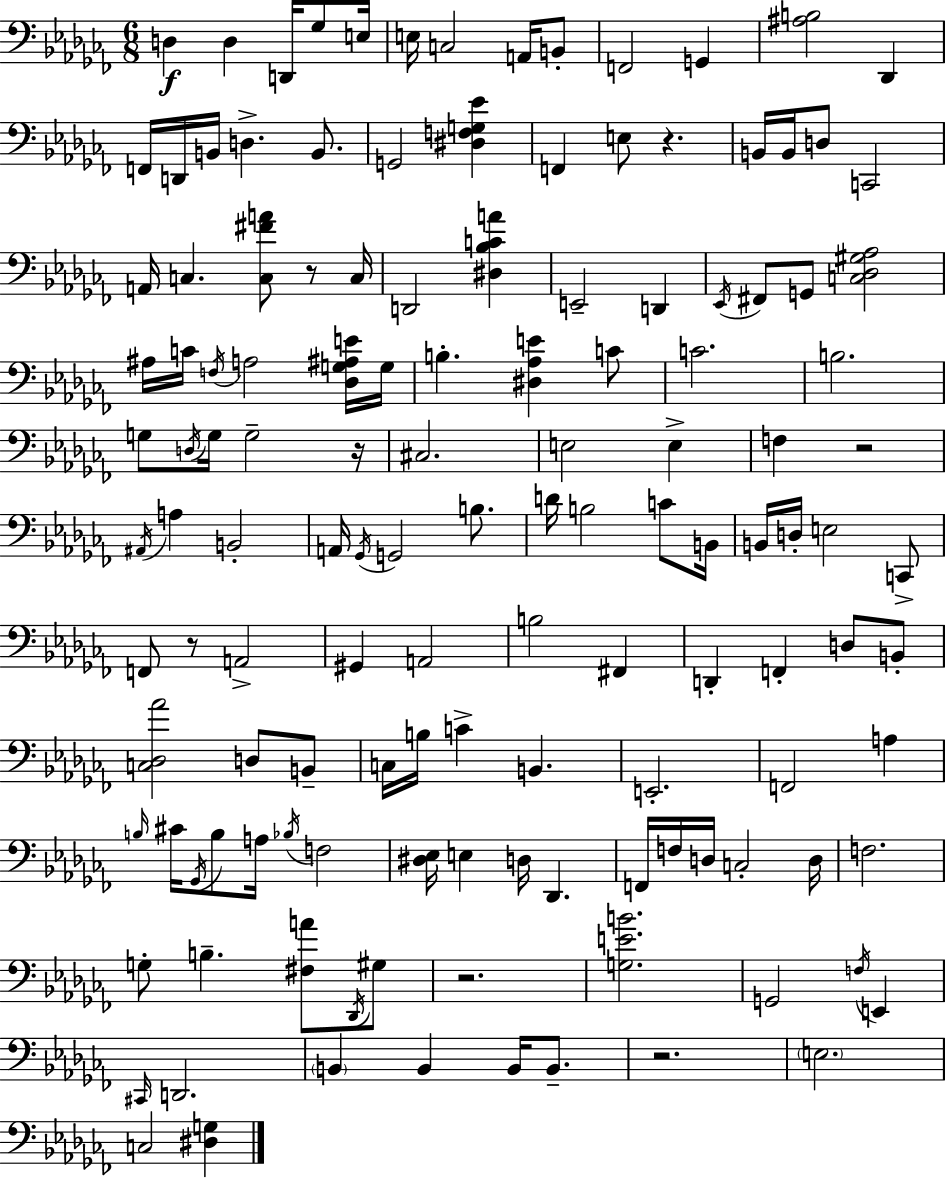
{
  \clef bass
  \numericTimeSignature
  \time 6/8
  \key aes \minor
  d4\f d4 d,16 ges8 e16 | e16 c2 a,16 b,8-. | f,2 g,4 | <ais b>2 des,4 | \break f,16 d,16 b,16 d4.-> b,8. | g,2 <dis f g ees'>4 | f,4 e8 r4. | b,16 b,16 d8 c,2 | \break a,16 c4. <c fis' a'>8 r8 c16 | d,2 <dis bes c' a'>4 | e,2-- d,4 | \acciaccatura { ees,16 } fis,8 g,8 <c des gis aes>2 | \break ais16 c'16 \acciaccatura { f16 } a2 <des g ais e'>16 g16 | b4.-. <dis aes e'>4 c'8 | c'2. | b2. | \break g8 \acciaccatura { d16 } g16 g2-- r16 | cis2. | e2 e4-> | f4 r2 | \break \acciaccatura { ais,16 } a4 b,2-. | a,16 \acciaccatura { ges,16 } g,2 b8. | d'16 b2 c'8 b,16 | b,16 d16-. e2 c,8-> | \break f,8 r8 a,2-> | gis,4 a,2 | b2 fis,4 | d,4-. f,4-. d8 b,8-. | \break <c des aes'>2 d8 b,8-- | c16 b16 c'4-> b,4. | e,2.-. | f,2 a4 | \break \grace { b16 } cis'16 \acciaccatura { ges,16 } b8 a16 \acciaccatura { bes16 } f2 | <dis ees>16 e4 d16 des,4. | f,16 f16 d16 c2-. d16 | f2. | \break g8-. b4.-- <fis a'>8 \acciaccatura { des,16 } gis8 | r2. | <g e' b'>2. | g,2 \acciaccatura { f16 } e,4 | \break \grace { cis,16 } d,2. | \parenthesize b,4 b,4 b,16 b,8.-- | r2. | \parenthesize e2. | \break c2 <dis g>4 | \bar "|."
}